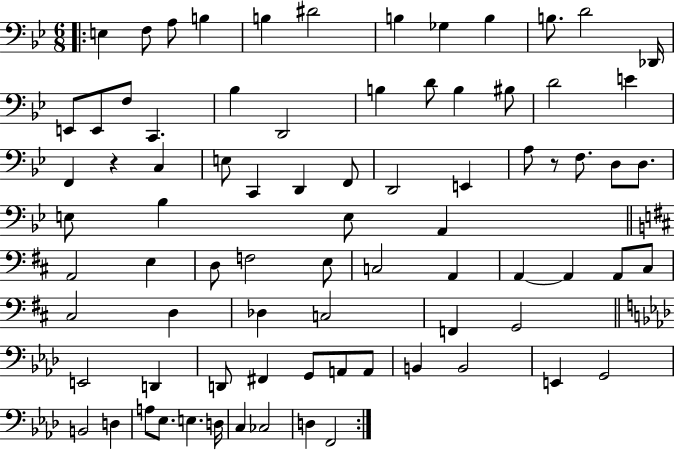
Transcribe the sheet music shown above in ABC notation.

X:1
T:
M:6/8
L:1/8
K:Bb clef=bass
|: =E,2 F, A, =B,2 | =B,2 ^D4 | =B,2 _G,2 =B,2 | =B,3/2 D4 _D,,/2 |
=E,, =E,, F, C,,3 | B,2 D,,4 | =B,2 D =B,2 ^B, | D4 =E2 |
F,,2 z2 C,2 | =E, C,,2 D,,2 F,, | D,,4 =E,,2 | A, z F,3/2 D, D,3/2 |
=E, B,2 =E, A,,2 ||
K:D clef=bass
A,,4 E,2 | D, =F,4 E, | =C,4 A,,2 | A,,2- A,,2 A,, C, |
C,4 D,2 | _D,2 =C,4 | =F,,2 G,,4 ||
K:Fm clef=bass
=E,,4 =D,,2 | =D,, ^F,,2 G,, =A,, =A,, | =B,,2 =B,,4 | =E,,2 G,,4 |
=B,,4 =D,2 | =A, E,3/2 =E,3 =D,/2 | C,2 _C,4 | =D,2 F,,4 :|